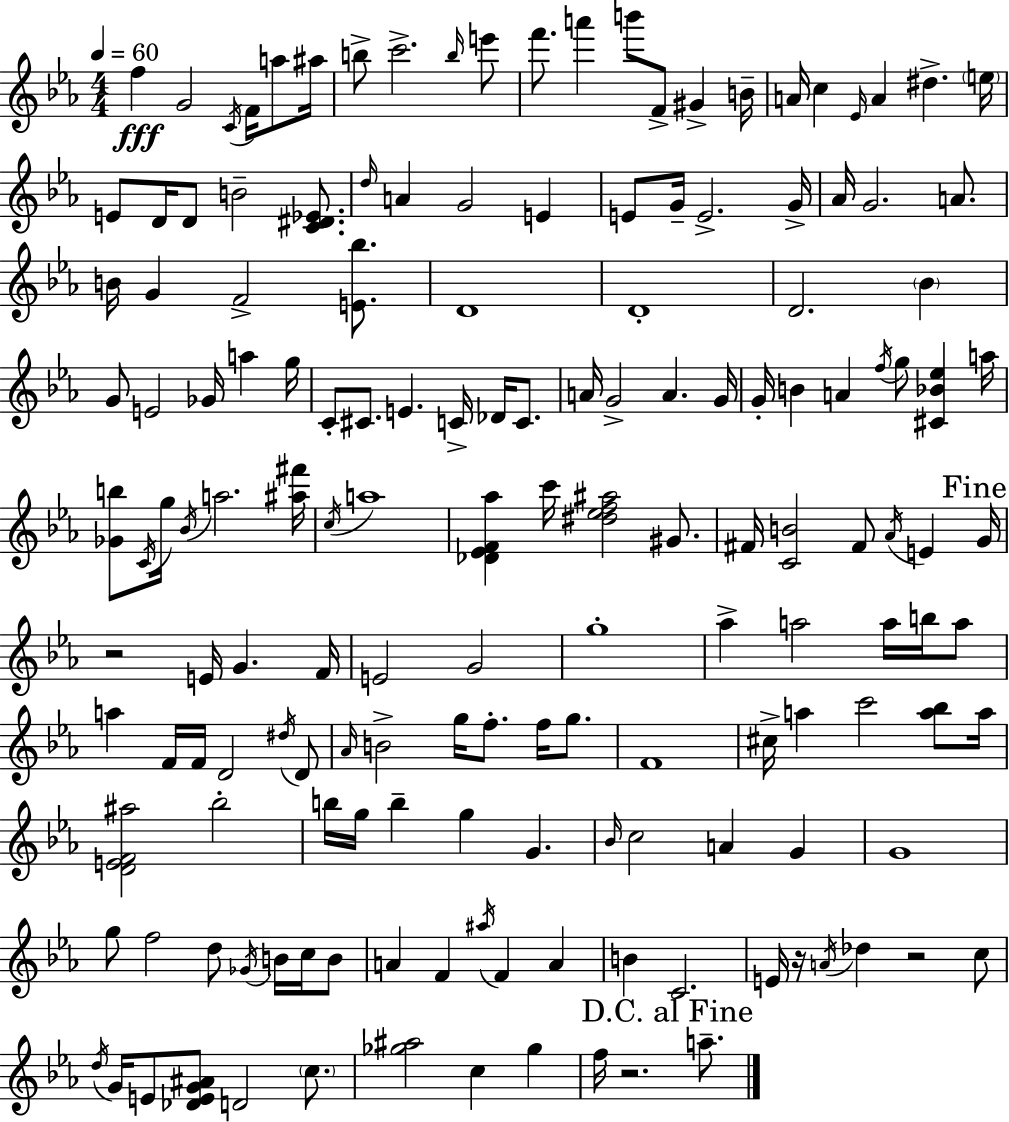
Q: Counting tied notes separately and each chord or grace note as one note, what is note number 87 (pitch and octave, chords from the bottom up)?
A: E4